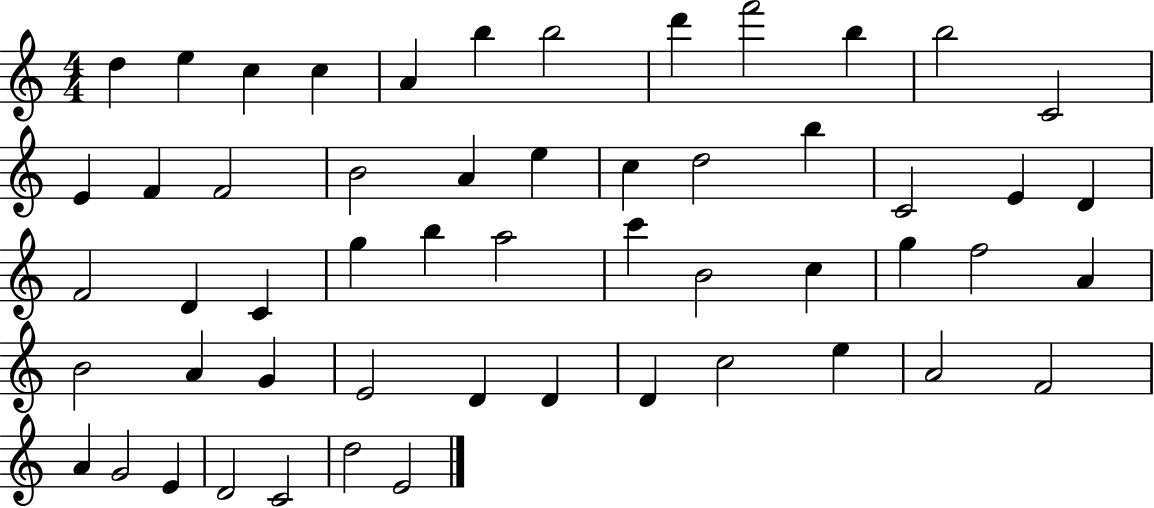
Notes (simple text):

D5/q E5/q C5/q C5/q A4/q B5/q B5/h D6/q F6/h B5/q B5/h C4/h E4/q F4/q F4/h B4/h A4/q E5/q C5/q D5/h B5/q C4/h E4/q D4/q F4/h D4/q C4/q G5/q B5/q A5/h C6/q B4/h C5/q G5/q F5/h A4/q B4/h A4/q G4/q E4/h D4/q D4/q D4/q C5/h E5/q A4/h F4/h A4/q G4/h E4/q D4/h C4/h D5/h E4/h